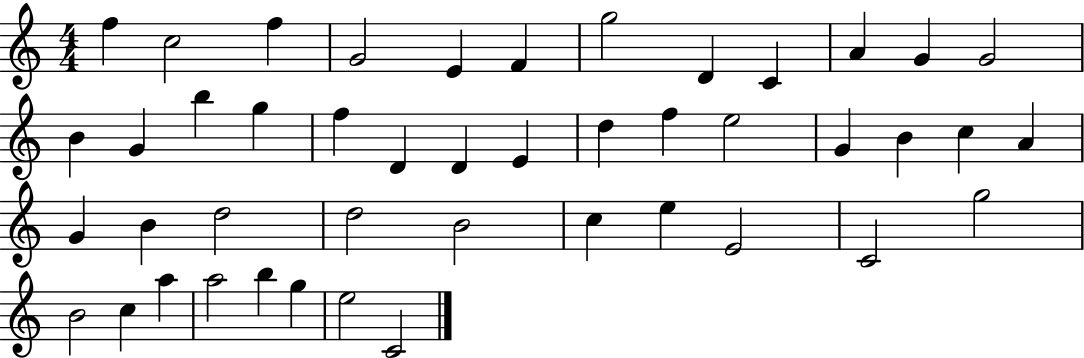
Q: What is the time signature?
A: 4/4